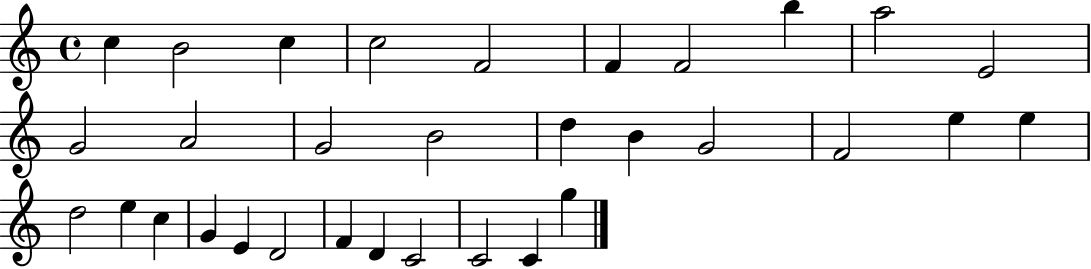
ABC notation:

X:1
T:
M:C
L:1/8
K:C
c2 B4 c2 | c4 F4 | F2 F4 b2 | a4 E4 |
G4 A4 | G4 B4 | d2 B2 G4 | F4 e2 e2 |
d4 e2 c2 | G2 E2 D4 | F2 D2 C4 | C4 C2 g2 |]